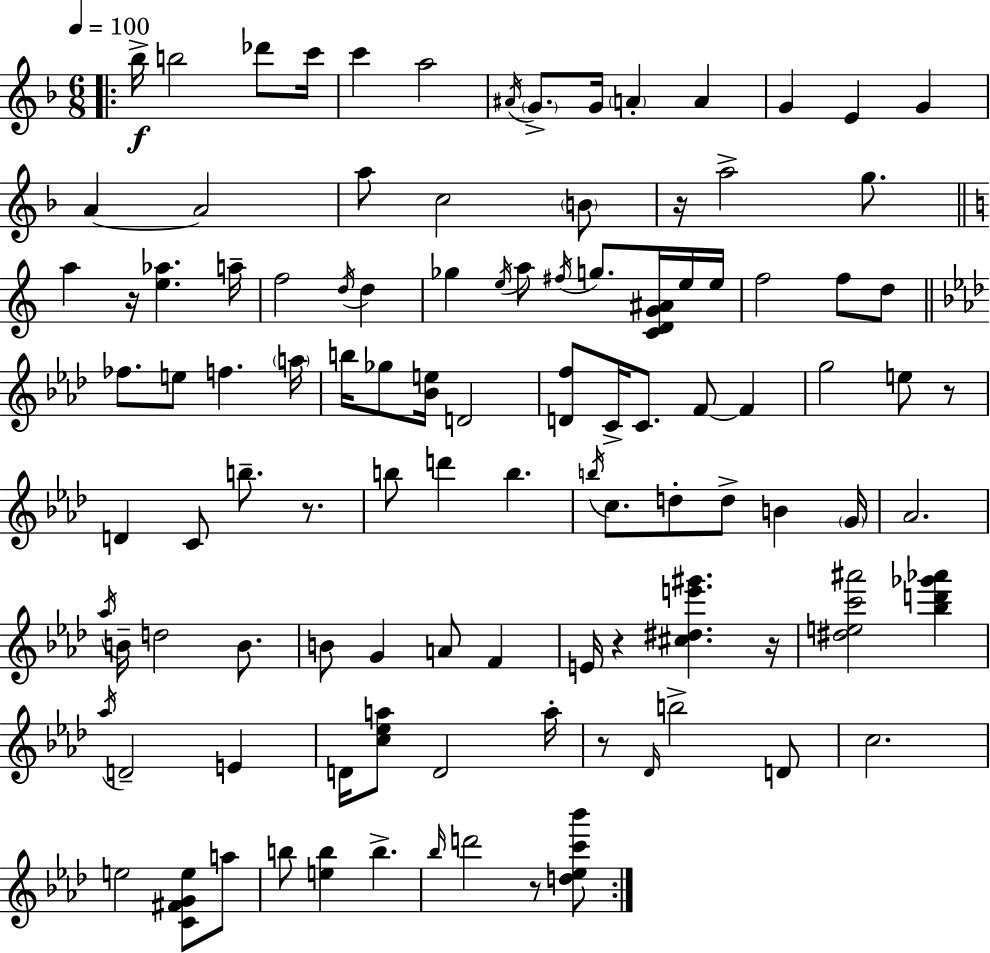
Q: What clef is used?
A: treble